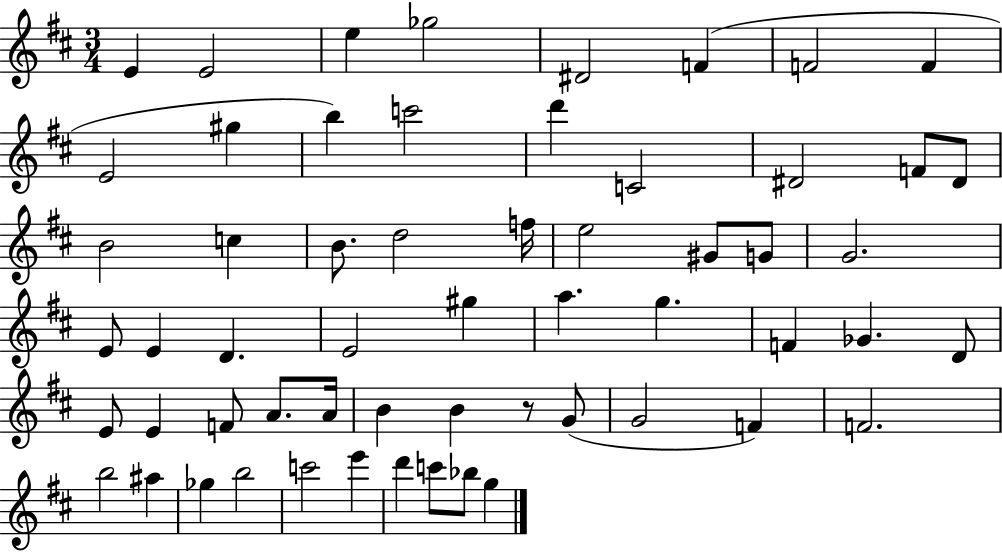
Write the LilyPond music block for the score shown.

{
  \clef treble
  \numericTimeSignature
  \time 3/4
  \key d \major
  e'4 e'2 | e''4 ges''2 | dis'2 f'4( | f'2 f'4 | \break e'2 gis''4 | b''4) c'''2 | d'''4 c'2 | dis'2 f'8 dis'8 | \break b'2 c''4 | b'8. d''2 f''16 | e''2 gis'8 g'8 | g'2. | \break e'8 e'4 d'4. | e'2 gis''4 | a''4. g''4. | f'4 ges'4. d'8 | \break e'8 e'4 f'8 a'8. a'16 | b'4 b'4 r8 g'8( | g'2 f'4) | f'2. | \break b''2 ais''4 | ges''4 b''2 | c'''2 e'''4 | d'''4 c'''8 bes''8 g''4 | \break \bar "|."
}